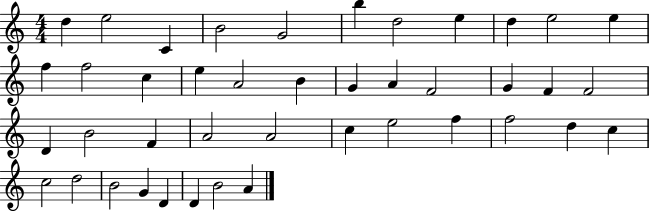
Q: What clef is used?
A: treble